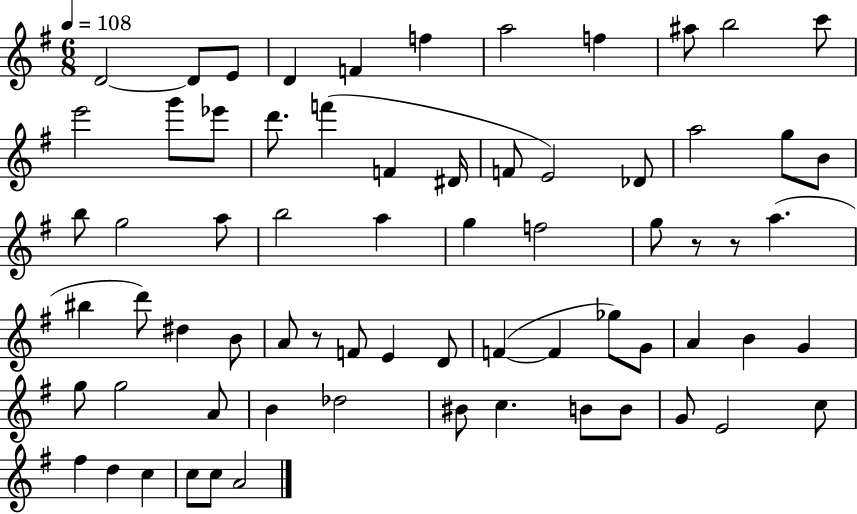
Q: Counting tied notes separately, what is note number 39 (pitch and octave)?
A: F4